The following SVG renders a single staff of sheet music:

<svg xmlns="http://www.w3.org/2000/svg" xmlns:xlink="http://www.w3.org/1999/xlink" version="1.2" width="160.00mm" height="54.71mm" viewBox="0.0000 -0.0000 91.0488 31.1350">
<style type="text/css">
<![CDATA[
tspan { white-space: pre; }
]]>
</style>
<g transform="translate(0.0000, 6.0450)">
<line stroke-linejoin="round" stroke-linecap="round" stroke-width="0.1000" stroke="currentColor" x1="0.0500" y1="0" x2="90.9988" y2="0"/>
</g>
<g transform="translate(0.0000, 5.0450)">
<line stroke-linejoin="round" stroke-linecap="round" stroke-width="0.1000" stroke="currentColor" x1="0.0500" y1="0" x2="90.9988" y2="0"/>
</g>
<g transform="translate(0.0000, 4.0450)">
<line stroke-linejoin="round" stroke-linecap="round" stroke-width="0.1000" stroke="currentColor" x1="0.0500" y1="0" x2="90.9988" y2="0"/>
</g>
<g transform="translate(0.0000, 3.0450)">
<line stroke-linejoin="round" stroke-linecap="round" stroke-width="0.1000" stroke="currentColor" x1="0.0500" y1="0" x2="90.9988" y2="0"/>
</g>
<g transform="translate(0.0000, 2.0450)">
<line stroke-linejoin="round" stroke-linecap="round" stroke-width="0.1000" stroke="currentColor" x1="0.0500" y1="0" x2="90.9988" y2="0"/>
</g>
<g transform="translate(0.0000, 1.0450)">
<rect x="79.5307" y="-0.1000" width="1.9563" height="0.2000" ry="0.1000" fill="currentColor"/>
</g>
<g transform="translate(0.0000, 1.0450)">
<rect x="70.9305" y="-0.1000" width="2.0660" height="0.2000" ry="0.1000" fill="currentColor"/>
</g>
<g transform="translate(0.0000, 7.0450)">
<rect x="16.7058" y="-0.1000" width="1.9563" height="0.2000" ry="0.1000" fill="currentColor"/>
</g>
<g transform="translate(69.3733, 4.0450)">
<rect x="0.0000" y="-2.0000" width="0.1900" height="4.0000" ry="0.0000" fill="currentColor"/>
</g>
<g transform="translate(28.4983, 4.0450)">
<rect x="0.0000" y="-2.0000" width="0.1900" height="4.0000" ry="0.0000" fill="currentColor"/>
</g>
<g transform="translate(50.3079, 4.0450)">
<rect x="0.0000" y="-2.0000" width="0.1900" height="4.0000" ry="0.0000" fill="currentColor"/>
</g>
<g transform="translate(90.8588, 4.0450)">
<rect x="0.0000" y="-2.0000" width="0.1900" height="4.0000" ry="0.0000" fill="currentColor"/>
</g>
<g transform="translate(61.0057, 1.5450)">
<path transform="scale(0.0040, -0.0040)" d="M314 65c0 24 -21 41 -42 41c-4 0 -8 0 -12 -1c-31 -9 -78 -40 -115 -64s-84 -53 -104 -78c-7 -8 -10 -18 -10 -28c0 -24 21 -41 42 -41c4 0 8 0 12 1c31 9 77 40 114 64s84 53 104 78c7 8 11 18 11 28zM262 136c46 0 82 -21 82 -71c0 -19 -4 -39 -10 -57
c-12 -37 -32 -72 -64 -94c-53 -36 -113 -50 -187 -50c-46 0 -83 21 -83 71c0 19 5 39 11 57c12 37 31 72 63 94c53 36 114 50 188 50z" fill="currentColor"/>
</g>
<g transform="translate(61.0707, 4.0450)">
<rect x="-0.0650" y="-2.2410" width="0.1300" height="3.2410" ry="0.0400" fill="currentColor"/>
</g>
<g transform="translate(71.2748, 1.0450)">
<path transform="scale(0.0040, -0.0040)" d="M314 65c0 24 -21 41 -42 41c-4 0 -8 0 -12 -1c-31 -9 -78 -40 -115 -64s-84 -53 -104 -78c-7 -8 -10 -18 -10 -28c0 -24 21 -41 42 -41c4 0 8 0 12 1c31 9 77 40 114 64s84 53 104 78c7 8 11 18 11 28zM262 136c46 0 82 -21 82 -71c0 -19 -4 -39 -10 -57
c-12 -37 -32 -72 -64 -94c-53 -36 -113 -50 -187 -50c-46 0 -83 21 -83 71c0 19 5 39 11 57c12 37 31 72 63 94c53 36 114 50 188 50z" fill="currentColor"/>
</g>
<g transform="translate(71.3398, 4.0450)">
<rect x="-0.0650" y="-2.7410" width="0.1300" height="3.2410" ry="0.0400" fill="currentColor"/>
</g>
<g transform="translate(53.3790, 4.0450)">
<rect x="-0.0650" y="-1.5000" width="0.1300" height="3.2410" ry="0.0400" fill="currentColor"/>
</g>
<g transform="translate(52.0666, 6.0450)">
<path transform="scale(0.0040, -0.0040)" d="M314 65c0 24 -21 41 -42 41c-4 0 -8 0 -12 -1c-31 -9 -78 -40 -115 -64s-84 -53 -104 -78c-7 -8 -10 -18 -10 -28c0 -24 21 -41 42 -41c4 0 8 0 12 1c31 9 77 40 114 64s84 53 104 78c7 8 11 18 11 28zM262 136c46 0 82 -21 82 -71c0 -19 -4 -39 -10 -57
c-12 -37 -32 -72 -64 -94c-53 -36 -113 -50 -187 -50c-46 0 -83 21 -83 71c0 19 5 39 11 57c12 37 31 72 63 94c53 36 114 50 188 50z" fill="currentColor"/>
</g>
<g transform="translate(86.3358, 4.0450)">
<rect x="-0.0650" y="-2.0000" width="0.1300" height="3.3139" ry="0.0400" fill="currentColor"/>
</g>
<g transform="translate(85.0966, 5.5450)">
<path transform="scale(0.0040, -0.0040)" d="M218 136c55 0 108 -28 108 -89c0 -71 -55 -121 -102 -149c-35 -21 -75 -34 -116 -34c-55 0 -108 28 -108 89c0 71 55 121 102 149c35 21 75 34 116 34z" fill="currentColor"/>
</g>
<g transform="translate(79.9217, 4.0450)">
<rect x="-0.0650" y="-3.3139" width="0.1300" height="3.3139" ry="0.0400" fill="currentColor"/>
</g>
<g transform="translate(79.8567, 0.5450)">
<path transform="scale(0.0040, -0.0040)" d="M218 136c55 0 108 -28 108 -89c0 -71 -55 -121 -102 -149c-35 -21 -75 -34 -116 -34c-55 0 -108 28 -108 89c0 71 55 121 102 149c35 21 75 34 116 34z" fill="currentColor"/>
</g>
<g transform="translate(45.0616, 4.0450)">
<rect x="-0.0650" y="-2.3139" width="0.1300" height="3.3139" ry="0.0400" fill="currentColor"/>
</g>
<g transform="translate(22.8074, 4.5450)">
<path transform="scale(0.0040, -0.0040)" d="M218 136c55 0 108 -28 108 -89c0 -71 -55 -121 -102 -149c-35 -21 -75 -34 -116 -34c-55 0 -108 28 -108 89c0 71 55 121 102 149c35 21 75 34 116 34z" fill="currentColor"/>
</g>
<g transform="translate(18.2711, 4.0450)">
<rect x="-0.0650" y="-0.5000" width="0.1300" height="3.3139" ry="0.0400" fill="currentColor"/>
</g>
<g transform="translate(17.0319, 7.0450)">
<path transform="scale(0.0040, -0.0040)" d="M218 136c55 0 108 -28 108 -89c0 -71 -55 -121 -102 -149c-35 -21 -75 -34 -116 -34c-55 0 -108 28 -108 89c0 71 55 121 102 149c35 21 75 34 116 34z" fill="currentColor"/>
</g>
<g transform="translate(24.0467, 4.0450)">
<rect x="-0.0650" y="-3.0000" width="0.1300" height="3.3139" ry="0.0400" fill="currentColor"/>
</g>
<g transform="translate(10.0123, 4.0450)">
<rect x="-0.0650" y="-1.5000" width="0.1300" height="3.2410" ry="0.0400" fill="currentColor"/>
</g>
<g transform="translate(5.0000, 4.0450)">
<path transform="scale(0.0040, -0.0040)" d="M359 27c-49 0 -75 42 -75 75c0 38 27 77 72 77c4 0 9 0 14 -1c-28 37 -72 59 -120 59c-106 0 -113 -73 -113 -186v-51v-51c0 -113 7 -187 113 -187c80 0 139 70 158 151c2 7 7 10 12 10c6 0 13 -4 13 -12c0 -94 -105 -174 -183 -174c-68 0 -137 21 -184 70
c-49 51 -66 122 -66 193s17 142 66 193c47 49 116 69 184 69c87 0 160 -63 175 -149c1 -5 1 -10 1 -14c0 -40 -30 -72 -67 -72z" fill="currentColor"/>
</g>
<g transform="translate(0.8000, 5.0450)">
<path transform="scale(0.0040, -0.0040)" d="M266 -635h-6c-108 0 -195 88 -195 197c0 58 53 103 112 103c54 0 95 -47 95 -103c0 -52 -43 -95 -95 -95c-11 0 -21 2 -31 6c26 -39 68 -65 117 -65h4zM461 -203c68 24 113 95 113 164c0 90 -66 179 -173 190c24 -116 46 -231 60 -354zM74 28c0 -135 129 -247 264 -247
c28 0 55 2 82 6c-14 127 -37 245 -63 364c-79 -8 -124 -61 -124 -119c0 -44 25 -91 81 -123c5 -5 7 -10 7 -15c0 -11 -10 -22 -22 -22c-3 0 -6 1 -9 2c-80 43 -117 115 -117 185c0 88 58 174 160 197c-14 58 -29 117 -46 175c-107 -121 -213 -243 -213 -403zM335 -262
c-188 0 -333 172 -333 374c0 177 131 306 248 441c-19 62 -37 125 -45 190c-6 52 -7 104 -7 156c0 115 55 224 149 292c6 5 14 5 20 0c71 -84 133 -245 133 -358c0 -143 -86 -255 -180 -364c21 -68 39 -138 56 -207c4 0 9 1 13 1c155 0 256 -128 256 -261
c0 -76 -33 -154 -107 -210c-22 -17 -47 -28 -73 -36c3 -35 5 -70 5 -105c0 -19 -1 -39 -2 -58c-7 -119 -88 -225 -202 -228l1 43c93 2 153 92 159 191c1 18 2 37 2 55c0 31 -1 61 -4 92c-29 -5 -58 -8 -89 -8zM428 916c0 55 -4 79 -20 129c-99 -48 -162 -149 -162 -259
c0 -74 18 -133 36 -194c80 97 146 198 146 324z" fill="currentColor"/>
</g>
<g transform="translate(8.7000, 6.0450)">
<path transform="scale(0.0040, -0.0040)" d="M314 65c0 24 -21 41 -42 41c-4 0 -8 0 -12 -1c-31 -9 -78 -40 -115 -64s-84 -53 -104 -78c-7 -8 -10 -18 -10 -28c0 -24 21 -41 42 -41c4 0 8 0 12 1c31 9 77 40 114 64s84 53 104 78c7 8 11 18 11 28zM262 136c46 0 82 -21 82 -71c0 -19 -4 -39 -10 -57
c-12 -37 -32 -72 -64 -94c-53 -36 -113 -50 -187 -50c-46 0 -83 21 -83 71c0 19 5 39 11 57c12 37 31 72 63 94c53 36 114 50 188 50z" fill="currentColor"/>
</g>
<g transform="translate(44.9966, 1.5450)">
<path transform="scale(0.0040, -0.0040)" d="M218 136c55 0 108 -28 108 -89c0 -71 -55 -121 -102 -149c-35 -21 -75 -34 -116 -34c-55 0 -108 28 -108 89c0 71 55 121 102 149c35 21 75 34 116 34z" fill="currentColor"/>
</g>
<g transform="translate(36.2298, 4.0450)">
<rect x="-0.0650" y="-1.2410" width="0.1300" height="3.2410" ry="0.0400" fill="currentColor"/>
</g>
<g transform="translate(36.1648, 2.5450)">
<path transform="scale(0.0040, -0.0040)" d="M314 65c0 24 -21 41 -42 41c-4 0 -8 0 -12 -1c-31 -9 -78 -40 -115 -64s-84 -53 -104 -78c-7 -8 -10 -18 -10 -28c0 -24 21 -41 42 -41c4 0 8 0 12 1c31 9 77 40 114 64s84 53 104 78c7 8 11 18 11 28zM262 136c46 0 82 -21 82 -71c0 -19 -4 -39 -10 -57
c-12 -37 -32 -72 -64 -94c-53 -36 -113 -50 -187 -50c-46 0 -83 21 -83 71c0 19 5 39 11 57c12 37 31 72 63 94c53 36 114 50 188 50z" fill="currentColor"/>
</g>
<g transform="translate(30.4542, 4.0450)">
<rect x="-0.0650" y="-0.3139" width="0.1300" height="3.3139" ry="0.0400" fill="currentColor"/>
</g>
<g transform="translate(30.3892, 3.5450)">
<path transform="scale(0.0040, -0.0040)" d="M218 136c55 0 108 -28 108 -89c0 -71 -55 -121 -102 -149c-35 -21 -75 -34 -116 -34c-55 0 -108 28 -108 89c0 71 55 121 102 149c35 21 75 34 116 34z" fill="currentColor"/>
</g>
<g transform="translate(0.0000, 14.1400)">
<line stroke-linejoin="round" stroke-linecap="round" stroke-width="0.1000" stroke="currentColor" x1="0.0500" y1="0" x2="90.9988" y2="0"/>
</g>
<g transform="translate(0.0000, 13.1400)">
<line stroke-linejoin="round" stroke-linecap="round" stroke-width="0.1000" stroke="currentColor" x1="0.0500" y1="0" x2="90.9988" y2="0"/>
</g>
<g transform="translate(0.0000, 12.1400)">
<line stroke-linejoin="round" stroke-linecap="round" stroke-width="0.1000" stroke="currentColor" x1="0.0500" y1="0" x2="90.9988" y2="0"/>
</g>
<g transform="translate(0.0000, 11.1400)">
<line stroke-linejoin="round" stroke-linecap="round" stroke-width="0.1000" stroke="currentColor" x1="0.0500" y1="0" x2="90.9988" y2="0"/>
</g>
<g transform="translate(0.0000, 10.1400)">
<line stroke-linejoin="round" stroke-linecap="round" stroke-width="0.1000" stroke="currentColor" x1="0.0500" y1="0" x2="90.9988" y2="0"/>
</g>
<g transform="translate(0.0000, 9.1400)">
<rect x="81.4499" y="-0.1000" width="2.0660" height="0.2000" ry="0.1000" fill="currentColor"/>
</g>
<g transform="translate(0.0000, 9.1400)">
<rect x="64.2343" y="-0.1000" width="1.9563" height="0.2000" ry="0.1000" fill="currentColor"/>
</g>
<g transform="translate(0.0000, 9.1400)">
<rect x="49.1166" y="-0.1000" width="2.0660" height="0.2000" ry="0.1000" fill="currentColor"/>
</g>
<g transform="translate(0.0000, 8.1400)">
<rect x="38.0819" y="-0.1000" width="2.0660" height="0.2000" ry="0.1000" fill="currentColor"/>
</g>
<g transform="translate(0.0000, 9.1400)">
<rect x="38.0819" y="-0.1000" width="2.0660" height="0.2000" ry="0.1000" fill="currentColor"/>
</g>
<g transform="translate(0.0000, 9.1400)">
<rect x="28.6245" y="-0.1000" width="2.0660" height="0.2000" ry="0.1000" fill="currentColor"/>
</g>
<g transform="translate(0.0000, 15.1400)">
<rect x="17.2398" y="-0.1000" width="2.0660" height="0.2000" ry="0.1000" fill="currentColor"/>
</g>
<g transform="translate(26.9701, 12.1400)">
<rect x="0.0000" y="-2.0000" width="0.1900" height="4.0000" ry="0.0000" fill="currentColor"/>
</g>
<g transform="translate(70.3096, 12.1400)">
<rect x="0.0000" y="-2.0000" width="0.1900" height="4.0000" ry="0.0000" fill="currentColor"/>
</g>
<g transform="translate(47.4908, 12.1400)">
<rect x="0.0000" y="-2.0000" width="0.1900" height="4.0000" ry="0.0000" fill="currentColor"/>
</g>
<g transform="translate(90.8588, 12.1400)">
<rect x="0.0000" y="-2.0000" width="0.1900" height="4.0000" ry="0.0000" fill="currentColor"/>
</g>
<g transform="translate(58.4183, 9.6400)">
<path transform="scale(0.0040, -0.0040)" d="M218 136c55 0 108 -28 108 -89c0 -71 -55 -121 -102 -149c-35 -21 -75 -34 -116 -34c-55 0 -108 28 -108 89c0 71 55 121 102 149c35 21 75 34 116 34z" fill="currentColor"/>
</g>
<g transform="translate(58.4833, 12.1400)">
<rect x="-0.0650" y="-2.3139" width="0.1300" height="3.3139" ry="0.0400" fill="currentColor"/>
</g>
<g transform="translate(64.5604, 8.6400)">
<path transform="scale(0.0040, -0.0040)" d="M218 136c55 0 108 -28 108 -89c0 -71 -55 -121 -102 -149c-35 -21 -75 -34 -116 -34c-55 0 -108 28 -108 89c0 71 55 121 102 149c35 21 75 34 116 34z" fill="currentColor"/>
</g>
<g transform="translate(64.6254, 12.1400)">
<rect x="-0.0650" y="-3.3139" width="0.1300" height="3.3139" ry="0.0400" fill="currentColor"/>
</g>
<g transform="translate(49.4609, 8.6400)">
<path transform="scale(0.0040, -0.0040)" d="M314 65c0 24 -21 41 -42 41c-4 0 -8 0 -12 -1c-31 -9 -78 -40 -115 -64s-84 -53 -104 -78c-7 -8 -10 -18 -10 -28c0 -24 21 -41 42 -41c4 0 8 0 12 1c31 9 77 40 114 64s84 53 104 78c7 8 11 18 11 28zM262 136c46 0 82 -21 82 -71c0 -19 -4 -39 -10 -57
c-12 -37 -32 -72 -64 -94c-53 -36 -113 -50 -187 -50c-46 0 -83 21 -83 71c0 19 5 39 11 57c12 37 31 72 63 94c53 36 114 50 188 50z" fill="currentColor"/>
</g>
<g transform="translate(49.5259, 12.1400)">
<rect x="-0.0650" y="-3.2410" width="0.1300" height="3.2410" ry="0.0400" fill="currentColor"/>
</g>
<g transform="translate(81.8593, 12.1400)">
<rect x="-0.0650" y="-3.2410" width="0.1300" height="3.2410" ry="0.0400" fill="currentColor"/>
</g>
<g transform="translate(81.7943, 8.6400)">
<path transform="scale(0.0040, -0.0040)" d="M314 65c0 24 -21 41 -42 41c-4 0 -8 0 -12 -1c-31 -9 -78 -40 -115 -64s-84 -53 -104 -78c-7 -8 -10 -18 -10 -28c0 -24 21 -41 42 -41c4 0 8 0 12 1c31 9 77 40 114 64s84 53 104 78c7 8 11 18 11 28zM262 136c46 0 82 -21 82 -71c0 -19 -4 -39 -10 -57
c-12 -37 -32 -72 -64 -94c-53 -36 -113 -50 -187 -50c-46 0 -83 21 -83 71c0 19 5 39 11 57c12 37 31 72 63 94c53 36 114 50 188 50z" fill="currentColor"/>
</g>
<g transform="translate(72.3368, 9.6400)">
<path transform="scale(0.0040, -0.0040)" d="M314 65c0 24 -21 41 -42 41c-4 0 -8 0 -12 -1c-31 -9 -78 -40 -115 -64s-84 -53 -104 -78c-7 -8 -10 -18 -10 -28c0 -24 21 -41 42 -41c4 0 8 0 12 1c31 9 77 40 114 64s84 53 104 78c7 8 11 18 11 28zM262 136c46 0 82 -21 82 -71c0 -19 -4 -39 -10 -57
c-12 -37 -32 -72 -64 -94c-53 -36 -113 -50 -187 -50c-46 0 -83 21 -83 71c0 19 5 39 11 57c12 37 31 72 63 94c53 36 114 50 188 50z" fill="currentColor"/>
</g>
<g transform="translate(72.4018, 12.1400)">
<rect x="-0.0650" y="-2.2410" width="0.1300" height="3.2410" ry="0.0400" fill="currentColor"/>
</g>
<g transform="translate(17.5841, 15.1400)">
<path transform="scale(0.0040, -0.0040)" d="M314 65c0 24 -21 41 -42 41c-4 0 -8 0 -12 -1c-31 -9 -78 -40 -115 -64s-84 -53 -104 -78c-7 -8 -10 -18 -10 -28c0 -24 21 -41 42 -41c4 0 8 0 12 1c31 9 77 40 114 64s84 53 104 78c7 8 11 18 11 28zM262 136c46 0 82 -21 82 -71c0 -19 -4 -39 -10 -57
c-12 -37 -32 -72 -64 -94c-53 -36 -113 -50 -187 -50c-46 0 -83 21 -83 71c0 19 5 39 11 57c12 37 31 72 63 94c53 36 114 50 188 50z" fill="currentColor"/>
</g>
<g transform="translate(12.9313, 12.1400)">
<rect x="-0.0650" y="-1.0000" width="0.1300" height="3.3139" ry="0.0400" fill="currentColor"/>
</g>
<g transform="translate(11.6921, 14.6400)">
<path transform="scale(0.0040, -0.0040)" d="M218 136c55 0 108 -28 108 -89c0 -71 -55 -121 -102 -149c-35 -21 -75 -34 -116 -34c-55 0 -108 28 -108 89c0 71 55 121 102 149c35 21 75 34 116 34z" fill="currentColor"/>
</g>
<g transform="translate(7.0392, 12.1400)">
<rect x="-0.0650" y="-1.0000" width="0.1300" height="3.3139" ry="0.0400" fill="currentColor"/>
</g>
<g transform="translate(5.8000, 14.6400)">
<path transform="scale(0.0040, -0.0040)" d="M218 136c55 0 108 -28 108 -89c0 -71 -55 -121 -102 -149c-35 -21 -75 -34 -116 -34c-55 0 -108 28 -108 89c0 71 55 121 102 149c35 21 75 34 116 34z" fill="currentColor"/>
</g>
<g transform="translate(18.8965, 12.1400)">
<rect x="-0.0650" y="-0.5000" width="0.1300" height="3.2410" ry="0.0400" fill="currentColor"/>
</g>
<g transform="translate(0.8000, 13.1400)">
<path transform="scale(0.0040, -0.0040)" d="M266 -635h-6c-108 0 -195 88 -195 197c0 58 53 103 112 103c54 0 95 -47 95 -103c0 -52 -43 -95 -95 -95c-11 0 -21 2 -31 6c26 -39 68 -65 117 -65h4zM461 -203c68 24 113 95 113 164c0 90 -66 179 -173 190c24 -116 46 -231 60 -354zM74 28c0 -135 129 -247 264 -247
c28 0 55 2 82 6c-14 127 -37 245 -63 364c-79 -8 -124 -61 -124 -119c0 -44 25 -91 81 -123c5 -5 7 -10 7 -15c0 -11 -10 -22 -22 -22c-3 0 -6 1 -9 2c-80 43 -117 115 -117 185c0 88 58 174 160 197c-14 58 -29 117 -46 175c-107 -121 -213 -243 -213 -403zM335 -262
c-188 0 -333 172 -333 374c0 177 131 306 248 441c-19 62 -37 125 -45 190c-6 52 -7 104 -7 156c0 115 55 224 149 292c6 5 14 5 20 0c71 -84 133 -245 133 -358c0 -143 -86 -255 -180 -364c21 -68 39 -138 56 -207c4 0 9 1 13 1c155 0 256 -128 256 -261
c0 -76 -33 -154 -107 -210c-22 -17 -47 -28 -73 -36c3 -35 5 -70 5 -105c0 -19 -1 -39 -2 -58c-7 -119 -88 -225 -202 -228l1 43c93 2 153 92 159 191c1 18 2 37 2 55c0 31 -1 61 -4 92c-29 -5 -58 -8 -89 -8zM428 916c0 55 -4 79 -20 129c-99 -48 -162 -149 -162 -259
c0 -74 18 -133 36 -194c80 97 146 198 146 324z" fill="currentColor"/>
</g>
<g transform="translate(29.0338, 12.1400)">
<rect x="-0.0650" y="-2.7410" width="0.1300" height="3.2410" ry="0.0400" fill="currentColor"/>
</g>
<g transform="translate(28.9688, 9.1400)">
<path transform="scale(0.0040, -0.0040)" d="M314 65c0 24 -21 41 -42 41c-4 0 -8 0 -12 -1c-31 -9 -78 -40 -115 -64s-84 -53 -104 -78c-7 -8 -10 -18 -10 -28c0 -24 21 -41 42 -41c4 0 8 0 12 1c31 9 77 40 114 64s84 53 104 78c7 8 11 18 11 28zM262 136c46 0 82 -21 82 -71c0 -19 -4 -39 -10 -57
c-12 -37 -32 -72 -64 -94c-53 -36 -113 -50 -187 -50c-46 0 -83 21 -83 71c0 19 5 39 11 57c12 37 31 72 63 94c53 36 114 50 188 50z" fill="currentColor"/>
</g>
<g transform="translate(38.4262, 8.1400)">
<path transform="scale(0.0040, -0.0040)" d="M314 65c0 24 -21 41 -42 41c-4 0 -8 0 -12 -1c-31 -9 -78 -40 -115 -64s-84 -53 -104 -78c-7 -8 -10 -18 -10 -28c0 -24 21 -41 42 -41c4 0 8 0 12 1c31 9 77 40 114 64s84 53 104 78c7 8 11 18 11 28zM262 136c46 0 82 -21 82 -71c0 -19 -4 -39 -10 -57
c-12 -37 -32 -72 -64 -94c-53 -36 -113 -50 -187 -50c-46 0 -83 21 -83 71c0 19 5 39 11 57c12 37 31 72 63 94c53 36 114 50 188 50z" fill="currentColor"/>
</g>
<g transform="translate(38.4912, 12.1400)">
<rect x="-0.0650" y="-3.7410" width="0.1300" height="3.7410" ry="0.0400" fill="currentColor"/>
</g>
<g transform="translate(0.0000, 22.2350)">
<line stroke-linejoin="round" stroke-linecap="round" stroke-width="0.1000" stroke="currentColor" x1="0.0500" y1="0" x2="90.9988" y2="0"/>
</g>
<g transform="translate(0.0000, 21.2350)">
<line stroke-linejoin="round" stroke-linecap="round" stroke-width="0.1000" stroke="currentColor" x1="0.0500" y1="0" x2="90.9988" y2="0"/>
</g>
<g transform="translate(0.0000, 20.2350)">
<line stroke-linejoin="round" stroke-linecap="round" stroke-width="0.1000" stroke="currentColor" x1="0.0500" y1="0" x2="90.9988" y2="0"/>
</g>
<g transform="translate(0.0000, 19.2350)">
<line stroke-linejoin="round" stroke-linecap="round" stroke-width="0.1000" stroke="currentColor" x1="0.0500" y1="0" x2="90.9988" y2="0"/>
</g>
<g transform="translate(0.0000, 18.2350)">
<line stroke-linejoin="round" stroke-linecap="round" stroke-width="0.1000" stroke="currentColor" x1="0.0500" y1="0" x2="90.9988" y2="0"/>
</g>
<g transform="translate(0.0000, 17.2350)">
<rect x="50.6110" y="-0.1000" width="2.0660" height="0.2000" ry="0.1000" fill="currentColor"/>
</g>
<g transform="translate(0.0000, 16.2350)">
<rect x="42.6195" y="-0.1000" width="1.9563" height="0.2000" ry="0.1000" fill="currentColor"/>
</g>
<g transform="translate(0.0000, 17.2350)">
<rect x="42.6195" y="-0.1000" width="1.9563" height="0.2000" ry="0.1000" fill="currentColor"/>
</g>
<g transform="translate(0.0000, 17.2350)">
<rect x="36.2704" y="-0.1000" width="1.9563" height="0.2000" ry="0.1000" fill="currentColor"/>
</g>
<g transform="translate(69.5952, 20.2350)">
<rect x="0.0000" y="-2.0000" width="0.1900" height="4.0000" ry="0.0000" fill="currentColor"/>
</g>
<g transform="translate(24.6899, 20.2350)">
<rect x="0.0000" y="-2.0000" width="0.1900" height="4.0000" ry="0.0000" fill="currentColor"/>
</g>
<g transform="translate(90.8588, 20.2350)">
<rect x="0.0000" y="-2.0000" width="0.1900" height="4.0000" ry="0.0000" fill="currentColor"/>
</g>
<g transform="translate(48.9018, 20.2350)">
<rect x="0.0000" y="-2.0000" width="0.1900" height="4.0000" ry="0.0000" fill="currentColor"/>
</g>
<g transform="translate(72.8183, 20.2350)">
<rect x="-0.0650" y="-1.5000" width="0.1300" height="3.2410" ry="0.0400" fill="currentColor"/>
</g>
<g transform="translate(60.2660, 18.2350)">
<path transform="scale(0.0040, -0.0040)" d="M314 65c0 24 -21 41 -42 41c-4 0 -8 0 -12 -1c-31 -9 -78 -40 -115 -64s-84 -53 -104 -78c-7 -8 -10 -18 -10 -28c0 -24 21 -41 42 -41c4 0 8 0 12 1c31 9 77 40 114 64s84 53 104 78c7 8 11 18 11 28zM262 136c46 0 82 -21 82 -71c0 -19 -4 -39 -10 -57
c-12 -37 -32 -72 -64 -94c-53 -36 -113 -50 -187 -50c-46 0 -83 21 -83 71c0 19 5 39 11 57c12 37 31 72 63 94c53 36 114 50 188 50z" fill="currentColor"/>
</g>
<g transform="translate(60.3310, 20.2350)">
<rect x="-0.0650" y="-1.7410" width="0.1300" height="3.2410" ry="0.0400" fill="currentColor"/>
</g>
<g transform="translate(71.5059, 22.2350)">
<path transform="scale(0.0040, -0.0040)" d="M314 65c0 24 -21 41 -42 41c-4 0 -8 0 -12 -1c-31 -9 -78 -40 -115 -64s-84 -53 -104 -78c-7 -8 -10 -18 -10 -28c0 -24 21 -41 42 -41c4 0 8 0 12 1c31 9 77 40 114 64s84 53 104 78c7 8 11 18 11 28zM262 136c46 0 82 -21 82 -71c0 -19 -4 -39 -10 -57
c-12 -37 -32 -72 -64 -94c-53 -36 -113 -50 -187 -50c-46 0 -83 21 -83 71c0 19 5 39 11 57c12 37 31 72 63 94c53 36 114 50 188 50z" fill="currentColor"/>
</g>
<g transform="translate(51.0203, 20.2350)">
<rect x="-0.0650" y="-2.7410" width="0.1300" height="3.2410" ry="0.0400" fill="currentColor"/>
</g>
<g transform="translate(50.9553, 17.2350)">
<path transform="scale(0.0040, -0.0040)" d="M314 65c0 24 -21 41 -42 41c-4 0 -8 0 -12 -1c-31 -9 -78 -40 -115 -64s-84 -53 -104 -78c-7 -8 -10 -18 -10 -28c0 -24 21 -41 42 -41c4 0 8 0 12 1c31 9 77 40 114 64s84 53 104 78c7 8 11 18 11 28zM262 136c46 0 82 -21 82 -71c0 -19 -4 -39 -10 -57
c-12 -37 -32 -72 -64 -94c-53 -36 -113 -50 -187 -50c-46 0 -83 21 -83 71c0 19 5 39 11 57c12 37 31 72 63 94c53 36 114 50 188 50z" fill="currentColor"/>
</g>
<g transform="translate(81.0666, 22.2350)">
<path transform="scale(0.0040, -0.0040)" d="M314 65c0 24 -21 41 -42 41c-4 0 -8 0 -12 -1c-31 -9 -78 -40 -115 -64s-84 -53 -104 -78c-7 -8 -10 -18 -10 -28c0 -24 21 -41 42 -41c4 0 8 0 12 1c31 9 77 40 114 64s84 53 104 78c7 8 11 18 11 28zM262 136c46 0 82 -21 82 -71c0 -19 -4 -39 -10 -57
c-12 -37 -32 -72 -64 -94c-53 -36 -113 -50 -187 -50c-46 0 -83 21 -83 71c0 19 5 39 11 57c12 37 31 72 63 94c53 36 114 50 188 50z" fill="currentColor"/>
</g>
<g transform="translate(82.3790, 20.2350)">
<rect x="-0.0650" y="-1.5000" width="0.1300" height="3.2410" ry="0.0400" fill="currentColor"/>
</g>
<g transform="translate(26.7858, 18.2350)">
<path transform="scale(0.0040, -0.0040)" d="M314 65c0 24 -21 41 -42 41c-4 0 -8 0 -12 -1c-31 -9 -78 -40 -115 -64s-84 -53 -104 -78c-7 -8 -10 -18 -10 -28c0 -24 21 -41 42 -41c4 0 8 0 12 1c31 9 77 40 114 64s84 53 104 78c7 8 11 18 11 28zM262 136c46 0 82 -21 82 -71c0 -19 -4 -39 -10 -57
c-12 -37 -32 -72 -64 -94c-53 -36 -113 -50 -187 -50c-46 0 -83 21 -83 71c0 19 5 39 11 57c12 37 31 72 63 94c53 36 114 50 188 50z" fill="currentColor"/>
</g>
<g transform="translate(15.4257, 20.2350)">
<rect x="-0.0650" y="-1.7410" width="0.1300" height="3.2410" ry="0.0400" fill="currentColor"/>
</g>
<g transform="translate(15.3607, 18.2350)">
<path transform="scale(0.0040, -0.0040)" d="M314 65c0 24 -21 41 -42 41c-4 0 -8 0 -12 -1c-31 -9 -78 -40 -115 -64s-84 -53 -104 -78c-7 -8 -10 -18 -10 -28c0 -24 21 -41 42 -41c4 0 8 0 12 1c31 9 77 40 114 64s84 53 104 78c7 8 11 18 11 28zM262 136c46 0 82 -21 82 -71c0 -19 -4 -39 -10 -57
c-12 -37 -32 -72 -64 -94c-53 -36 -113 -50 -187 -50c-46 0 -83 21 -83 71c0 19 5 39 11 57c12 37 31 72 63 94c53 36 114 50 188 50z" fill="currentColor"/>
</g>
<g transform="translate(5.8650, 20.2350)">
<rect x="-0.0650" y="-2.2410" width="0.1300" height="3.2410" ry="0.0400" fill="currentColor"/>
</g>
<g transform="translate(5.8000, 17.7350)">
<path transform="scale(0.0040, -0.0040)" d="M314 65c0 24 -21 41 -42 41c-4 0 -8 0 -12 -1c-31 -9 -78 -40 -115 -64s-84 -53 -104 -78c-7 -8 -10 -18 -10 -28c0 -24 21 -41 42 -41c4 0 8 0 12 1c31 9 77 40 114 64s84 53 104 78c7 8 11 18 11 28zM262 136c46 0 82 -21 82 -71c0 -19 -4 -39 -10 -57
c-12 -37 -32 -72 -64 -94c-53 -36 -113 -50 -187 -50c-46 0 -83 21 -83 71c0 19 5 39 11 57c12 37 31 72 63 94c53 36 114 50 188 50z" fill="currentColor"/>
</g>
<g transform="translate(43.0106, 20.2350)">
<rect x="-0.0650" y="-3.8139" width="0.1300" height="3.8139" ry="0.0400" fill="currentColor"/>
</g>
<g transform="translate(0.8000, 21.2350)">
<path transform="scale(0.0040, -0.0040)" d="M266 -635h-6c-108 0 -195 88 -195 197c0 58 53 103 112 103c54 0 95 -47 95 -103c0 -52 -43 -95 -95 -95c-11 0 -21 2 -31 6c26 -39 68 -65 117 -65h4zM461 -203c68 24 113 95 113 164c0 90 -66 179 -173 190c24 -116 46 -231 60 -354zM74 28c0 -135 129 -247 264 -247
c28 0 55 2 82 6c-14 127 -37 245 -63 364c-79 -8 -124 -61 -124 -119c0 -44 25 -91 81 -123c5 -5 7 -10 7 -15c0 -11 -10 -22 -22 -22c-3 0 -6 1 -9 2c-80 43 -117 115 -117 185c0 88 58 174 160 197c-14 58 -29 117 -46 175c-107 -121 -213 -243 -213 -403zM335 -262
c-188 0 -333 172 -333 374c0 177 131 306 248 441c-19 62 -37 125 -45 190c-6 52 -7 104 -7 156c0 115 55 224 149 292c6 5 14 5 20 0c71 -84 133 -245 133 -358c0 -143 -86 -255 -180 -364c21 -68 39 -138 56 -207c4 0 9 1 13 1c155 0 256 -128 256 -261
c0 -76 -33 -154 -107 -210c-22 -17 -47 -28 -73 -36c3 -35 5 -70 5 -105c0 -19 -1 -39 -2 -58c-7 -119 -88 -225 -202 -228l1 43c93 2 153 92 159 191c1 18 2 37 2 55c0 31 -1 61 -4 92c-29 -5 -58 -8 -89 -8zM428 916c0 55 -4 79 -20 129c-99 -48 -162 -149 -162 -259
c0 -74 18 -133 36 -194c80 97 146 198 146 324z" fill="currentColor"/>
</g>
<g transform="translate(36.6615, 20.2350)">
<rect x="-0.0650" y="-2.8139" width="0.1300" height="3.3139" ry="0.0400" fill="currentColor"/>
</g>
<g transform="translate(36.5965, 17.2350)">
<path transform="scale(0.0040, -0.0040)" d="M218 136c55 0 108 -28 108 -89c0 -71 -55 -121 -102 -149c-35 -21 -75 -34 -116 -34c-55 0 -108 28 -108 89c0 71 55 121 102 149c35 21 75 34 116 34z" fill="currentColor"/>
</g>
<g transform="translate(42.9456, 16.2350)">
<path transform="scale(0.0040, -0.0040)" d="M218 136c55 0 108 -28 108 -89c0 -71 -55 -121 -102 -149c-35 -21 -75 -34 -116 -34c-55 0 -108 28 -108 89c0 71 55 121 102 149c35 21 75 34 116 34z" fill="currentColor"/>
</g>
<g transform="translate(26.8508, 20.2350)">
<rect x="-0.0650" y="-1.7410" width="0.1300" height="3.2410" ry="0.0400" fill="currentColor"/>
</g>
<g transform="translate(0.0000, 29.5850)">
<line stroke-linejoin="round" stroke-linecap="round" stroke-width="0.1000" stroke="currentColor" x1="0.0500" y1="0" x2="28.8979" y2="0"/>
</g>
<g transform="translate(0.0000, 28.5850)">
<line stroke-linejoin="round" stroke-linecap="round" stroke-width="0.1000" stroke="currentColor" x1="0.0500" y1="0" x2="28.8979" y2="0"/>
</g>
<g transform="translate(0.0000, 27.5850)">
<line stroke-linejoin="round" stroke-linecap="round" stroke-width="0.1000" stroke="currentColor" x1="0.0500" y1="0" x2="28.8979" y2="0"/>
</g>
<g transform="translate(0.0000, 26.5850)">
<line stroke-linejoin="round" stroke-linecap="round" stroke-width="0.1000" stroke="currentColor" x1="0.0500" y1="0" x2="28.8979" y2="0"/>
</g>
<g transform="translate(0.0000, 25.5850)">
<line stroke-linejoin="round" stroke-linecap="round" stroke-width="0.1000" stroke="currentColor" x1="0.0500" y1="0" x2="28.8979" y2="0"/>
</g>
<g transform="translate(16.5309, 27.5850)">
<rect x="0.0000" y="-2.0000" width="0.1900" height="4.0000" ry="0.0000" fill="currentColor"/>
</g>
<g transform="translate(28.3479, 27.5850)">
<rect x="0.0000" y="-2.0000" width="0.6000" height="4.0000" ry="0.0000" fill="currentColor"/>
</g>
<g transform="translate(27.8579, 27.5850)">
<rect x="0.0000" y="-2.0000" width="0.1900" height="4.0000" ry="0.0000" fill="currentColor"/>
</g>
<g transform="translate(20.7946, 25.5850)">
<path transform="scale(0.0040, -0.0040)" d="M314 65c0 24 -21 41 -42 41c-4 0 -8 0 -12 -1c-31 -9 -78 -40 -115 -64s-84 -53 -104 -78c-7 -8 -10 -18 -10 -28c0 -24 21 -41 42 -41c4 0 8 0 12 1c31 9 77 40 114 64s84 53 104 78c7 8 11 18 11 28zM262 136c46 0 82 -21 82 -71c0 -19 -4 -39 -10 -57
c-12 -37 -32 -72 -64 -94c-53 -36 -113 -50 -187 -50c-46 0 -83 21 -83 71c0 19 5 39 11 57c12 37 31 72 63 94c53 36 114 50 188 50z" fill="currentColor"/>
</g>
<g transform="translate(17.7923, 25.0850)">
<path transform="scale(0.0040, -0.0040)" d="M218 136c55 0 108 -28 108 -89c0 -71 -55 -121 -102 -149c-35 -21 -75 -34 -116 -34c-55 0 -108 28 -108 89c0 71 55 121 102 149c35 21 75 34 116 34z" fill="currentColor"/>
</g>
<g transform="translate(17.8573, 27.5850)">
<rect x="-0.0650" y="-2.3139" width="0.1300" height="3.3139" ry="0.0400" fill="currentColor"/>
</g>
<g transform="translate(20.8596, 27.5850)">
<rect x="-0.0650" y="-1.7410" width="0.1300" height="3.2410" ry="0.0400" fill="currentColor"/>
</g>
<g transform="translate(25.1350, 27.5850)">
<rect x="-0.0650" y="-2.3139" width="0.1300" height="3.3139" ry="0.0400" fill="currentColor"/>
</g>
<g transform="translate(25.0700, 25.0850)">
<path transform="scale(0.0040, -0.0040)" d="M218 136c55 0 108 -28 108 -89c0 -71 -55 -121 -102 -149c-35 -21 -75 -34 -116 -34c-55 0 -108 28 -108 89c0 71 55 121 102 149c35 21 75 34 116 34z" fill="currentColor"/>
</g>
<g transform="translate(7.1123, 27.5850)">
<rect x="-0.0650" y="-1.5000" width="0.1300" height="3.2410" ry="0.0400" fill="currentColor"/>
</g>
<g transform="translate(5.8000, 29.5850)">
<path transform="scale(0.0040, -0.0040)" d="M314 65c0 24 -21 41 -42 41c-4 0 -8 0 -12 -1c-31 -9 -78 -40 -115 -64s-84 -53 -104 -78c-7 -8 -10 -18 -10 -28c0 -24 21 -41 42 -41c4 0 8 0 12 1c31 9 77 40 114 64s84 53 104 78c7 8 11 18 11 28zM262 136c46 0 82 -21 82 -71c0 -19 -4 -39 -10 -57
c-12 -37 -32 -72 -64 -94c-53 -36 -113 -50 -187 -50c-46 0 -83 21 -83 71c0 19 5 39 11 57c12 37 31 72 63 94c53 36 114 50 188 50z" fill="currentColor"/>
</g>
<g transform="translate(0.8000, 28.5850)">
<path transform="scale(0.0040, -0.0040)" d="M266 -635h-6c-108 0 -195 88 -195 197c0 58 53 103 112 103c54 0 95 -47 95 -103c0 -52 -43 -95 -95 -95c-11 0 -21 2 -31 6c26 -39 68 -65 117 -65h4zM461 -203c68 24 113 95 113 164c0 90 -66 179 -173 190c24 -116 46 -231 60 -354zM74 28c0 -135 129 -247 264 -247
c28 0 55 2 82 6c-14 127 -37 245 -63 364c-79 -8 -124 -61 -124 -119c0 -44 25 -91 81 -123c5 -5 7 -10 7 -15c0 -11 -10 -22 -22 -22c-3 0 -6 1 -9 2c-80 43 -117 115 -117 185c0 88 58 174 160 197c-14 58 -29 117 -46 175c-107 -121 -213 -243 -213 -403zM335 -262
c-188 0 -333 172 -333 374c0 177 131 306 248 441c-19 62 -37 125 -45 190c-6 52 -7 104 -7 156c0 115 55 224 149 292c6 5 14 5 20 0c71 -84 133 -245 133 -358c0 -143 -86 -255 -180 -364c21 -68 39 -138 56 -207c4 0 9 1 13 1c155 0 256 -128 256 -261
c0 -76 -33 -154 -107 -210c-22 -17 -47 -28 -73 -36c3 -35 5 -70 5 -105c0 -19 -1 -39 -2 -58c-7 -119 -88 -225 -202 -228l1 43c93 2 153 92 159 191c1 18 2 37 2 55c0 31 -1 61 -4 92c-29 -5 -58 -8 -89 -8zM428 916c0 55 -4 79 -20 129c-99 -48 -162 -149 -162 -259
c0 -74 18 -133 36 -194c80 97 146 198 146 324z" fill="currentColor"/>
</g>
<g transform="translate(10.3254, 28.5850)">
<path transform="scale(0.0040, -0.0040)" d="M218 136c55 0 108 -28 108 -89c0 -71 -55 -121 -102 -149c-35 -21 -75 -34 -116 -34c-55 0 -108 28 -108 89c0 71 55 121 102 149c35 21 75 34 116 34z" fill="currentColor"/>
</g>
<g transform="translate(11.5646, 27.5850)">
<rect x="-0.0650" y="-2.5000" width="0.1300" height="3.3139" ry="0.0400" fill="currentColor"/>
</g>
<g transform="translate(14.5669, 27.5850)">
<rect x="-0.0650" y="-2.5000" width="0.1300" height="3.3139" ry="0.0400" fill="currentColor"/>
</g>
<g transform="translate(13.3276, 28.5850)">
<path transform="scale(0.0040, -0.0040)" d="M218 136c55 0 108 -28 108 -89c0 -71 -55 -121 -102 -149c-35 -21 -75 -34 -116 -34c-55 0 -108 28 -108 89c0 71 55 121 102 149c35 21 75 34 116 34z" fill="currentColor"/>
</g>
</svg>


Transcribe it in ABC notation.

X:1
T:
M:C
L:1/8
K:C
E4 C2 A2 | c2 e4 g2 | E4 g4 | a4 b2 F2 |
D2 D2 C4 | a4 c'4 | b4 g2 b2 | g4 b4 |
g4 f4 | f4 a2 c'2 | a4 f4 | E4 E4 |
E4 G2 G2 | g2 f4 g2 |]